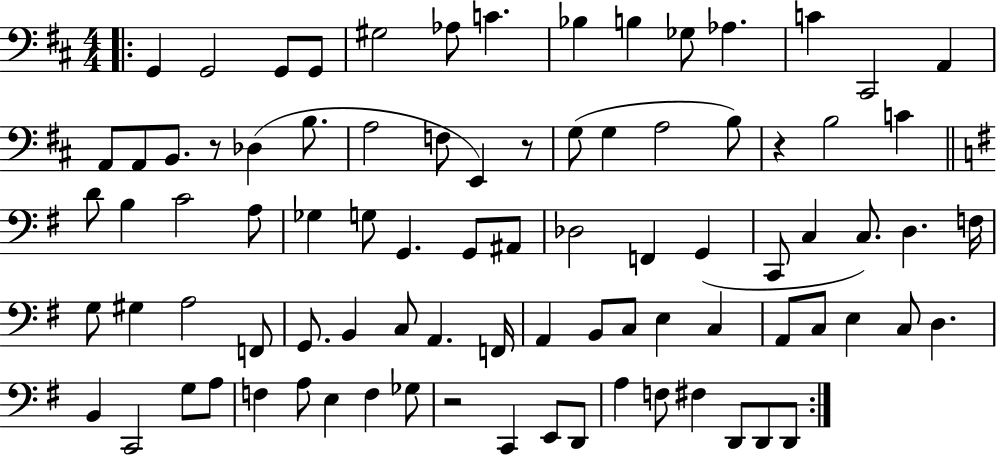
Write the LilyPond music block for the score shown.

{
  \clef bass
  \numericTimeSignature
  \time 4/4
  \key d \major
  \repeat volta 2 { \bar ".|:" g,4 g,2 g,8 g,8 | gis2 aes8 c'4. | bes4 b4 ges8 aes4. | c'4 cis,2 a,4 | \break a,8 a,8 b,8. r8 des4( b8. | a2 f8 e,4) r8 | g8( g4 a2 b8) | r4 b2 c'4 | \break \bar "||" \break \key g \major d'8 b4 c'2 a8 | ges4 g8 g,4. g,8 ais,8 | des2 f,4 g,4( | c,8 c4 c8.) d4. f16 | \break g8 gis4 a2 f,8 | g,8. b,4 c8 a,4. f,16 | a,4 b,8 c8 e4 c4 | a,8 c8 e4 c8 d4. | \break b,4 c,2 g8 a8 | f4 a8 e4 f4 ges8 | r2 c,4 e,8 d,8 | a4 f8 fis4 d,8 d,8 d,8 | \break }
}